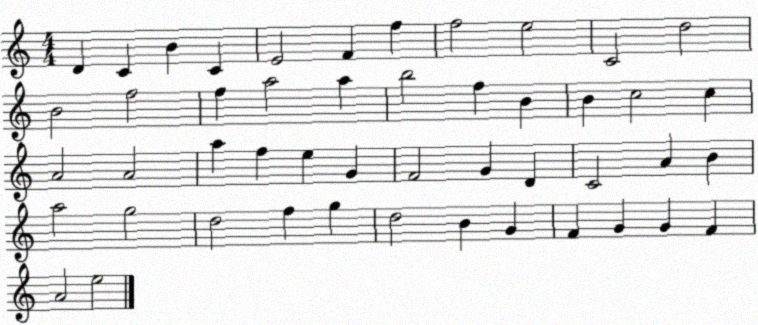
X:1
T:
M:4/4
L:1/8
K:C
D2 C2 B2 C2 | E4 F2 f2 | f4 e4 | C4 d4 |
B4 f4 | f2 a4 a2 | b4 f2 B2 | B2 c4 c2 |
A4 A4 | a2 f2 e2 G2 | F4 G2 D2 | C4 A2 B2 |
a4 g4 | d4 f2 g2 | d4 B2 G2 | F2 G2 G2 F2 |
A4 e4 |]